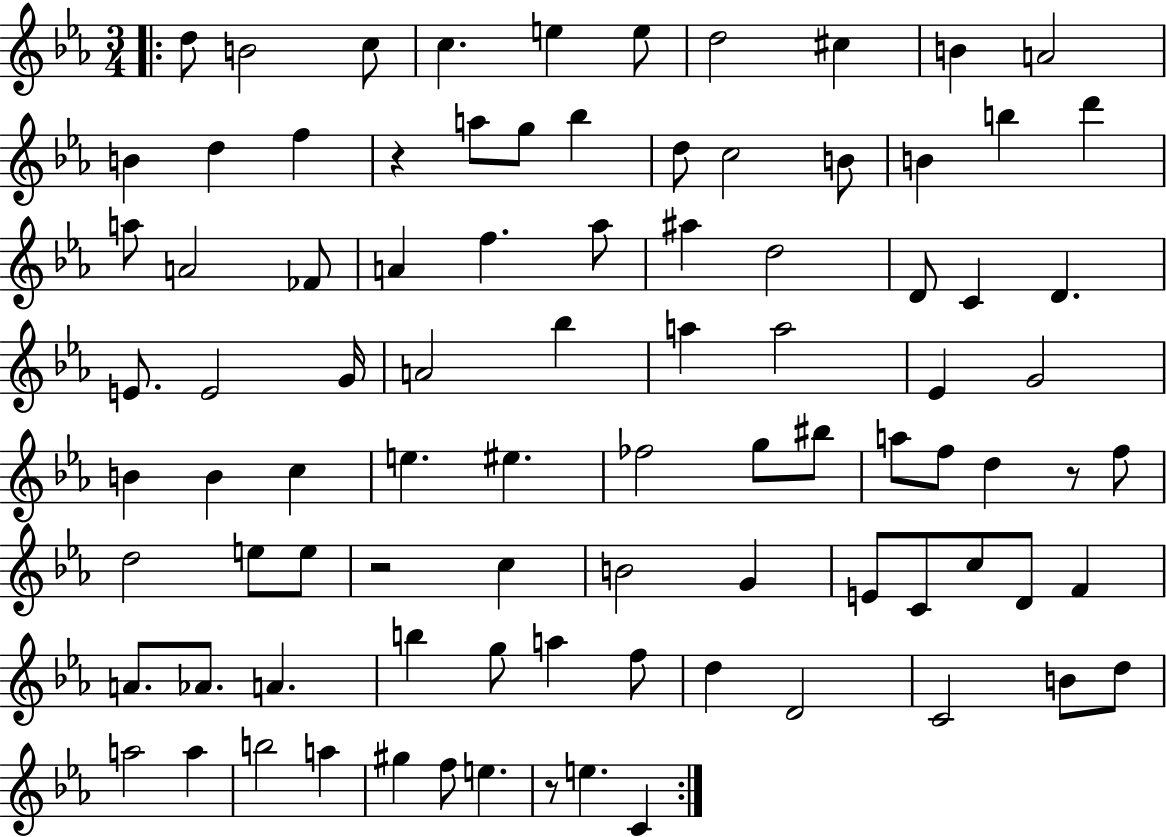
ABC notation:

X:1
T:
M:3/4
L:1/8
K:Eb
|: d =B4 c | c3 =e2 =e | d4 ^c2 | =B2 =A4 |
=B2 d2 f2 | z2 =a g b2 | d c4 =B | =B2 =b2 d'2 |
=a =A4 _F | =A2 f3 _a | ^a2 d4 | D C2 D3 |
=E3/2 =E4 G/2 | =A4 b2 | =a2 =a4 | E2 G4 |
=B2 =B2 c2 | =e3 ^e3 | _f4 g ^b | =a f d2 z f |
d4 =e =e | z4 c2 | =B4 G2 | =E C c D F2 |
=A3/2 _A3/2 =A3 | =b2 g =a2 f | d2 D4 | C4 =B d |
=a4 =a2 | =b4 =a2 | ^g2 f =e3 | z =e3 C2 :|